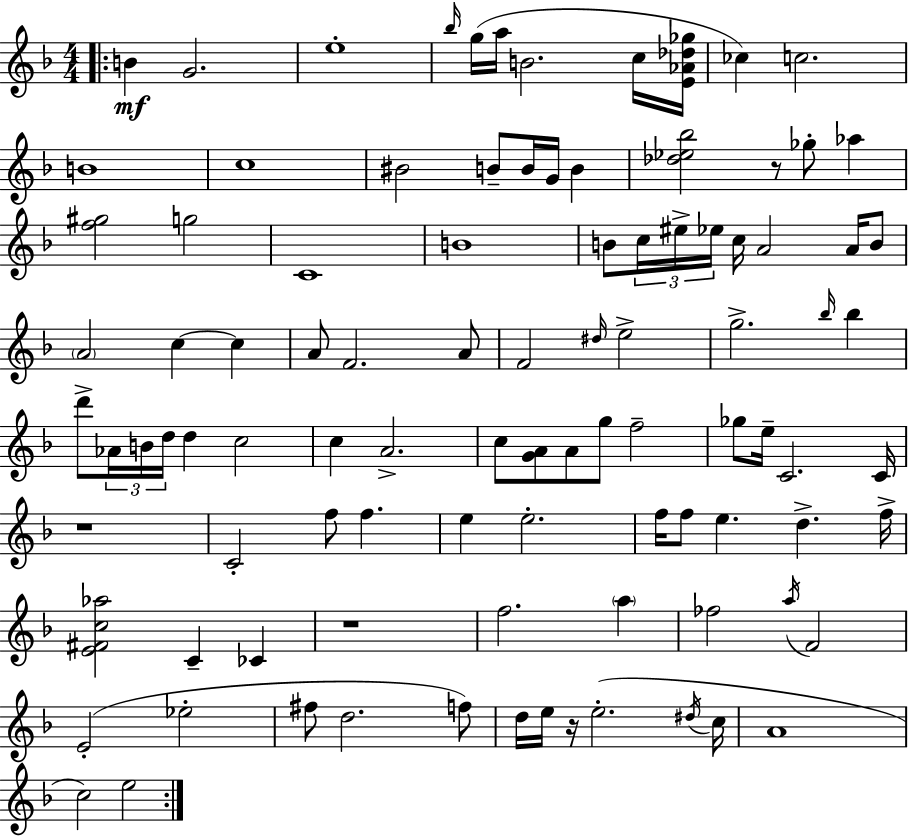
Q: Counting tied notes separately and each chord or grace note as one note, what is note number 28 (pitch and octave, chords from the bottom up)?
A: E#5